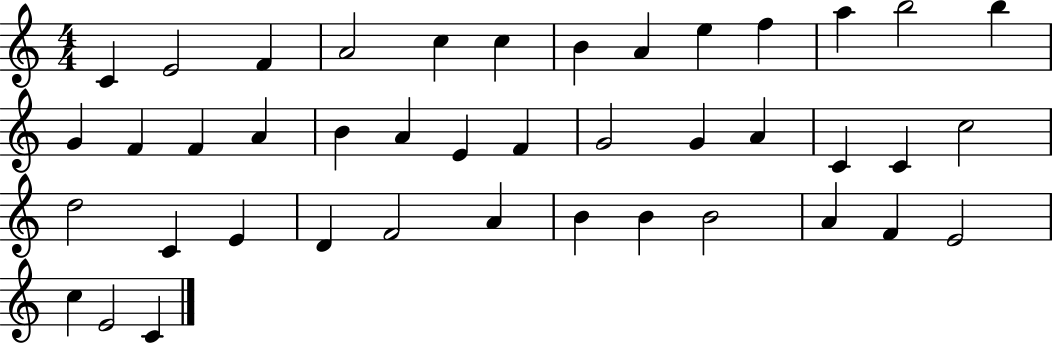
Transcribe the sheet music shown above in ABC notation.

X:1
T:
M:4/4
L:1/8
K:C
C2 E4 F2 | A4 c2 c2 | B2 A2 e2 f2 | a2 b4 b2 |
G2 F2 F2 A2 | B2 A2 E2 F2 | G4 G2 A2 | C2 C2 c4 |
d4 C2 E2 | D2 F4 A2 | B2 B2 B4 | A2 F2 E4 |
c2 E4 C2 |]